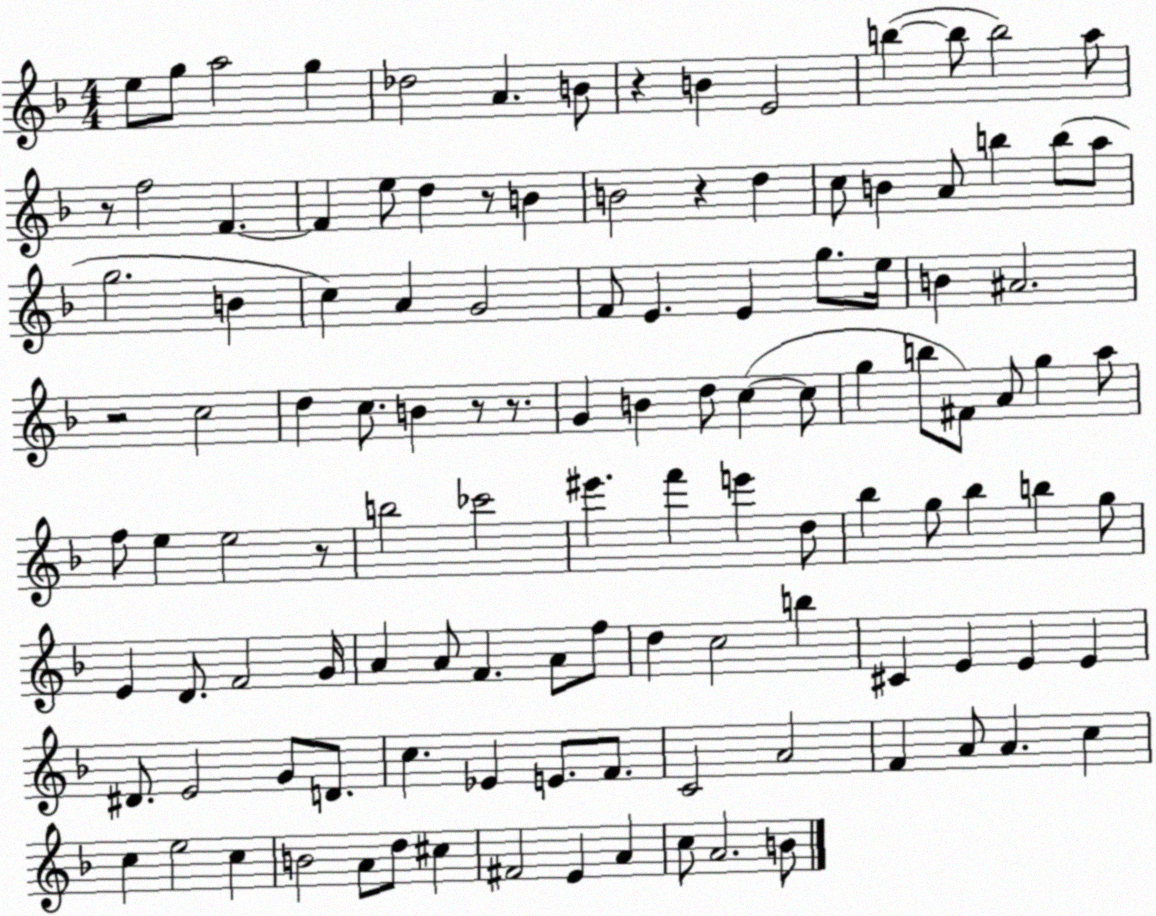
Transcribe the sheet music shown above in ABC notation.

X:1
T:
M:4/4
L:1/8
K:F
e g a4 g2 | _d4 A3 =B | z2 =B2 E4 | (=b2- =b =b4) a |
z f4 F3- | F2 e d2 z =B2 | =B4 z2 d2 | c =B2 A =b2 (=b a |
g6 =B2 | c2) A2 G4 | F E3 E2 g3/2 e/2 | =B2 ^A6 |
z4 c4 | d2 c3/2 =B2 z z3/2 | G2 =B2 d (c2- c | g2 =b ^F) A g2 a |
f e2 e4 z | =b4 _c'4 | ^e'3 f'2 =e'2 d | b2 g b2 =b2 g |
E2 D3/2 F4 G/2 | A2 A F3 A f | d2 c4 =b2 | ^C2 E2 E2 E2 |
^D3/2 E4 G =D3/2 | c3 _E2 =E3/2 F3/2 | C4 A4 | F2 A A3 c2 |
c2 e4 c2 | =B4 A d ^c2 | ^F4 E2 A2 | c A6 =B |]